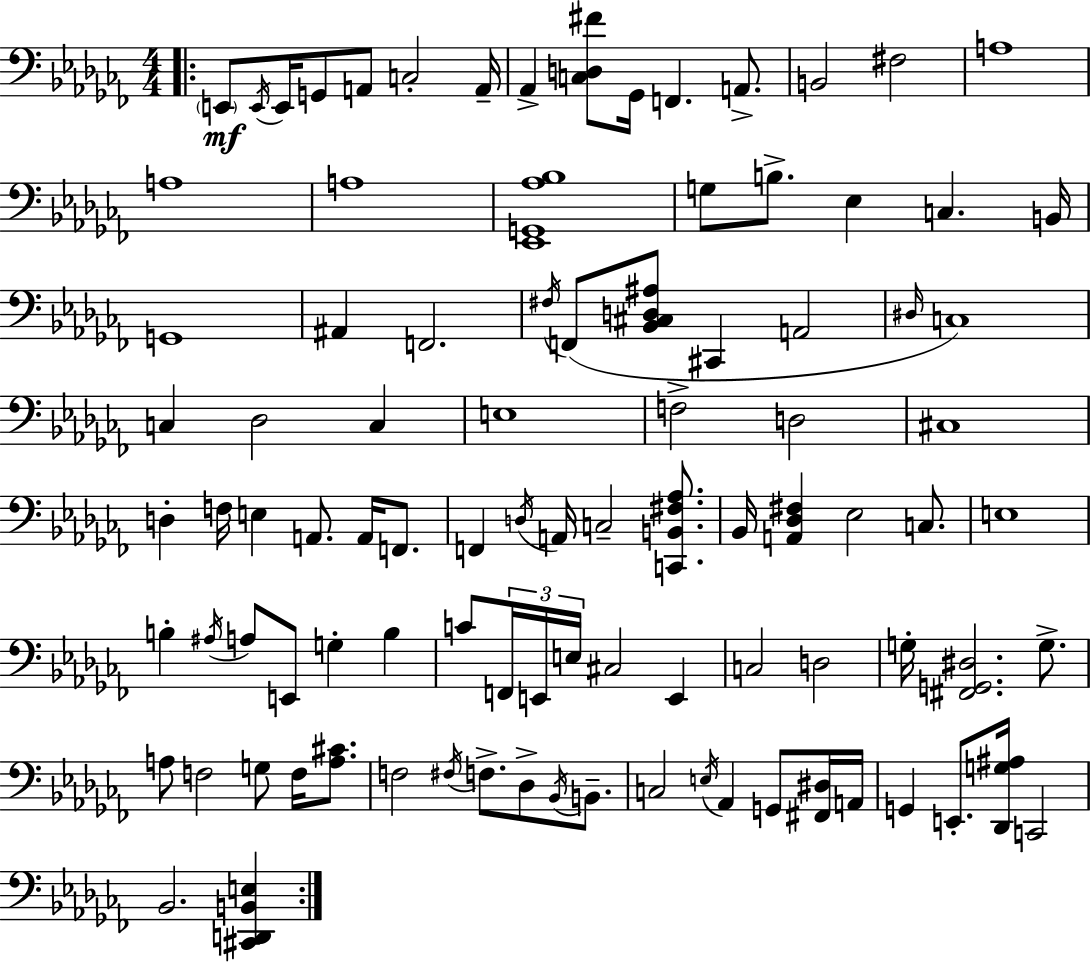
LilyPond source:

{
  \clef bass
  \numericTimeSignature
  \time 4/4
  \key aes \minor
  \repeat volta 2 { \bar ".|:" \parenthesize e,8\mf \acciaccatura { e,16 } e,16 g,8 a,8 c2-. a,16-- | aes,4-> <c d fis'>8 ges,16 f,4. a,8.-> | b,2 fis2 | a1 | \break a1 | a1 | <ees, g, aes bes>1 | g8 b8.-> ees4 c4. b,16 | \break g,1 | ais,4 f,2. | \acciaccatura { fis16 } f,8( <bes, cis d ais>8 cis,4 a,2 | \grace { dis16 }) c1 | \break c4 des2 c4 | e1 | f2-> d2 | cis1 | \break d4-. f16 e4 a,8. a,16 f,8. | f,4 \acciaccatura { d16 } a,16 c2-- <c, b, fis aes>8. | bes,16 <a, des fis>4 ees2 c8. | e1 | \break b4-. \acciaccatura { ais16 } a8 e,8 g4-. b4 | c'8 \tuplet 3/2 { f,16 e,16 e16 } cis2 e,4 | c2 d2 | g16-. <fis, g, dis>2. g8.-> | \break a8 f2 g8 f16 <a cis'>8. | f2 \acciaccatura { fis16 } f8.-> des8-> \acciaccatura { bes,16 } b,8.-- | c2 \acciaccatura { e16 } aes,4 g,8 <fis, dis>16 a,16 | g,4 e,8.-. <des, g ais>16 c,2 | \break bes,2. <cis, d, b, e>4 | }
}